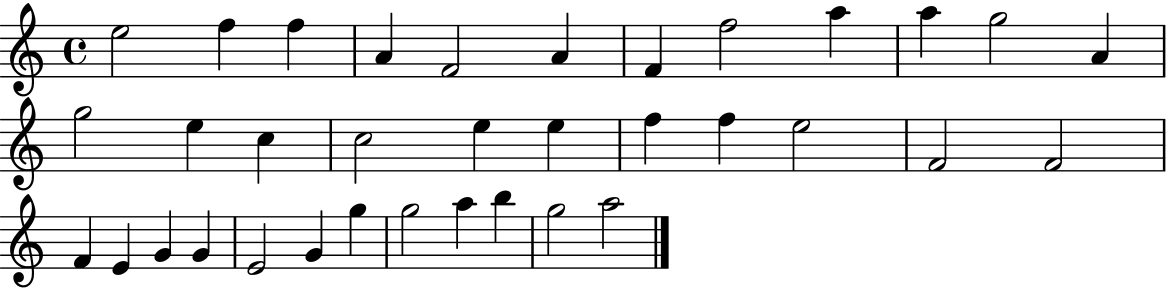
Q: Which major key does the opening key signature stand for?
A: C major